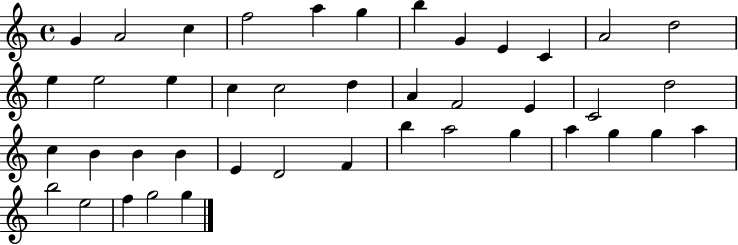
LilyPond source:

{
  \clef treble
  \time 4/4
  \defaultTimeSignature
  \key c \major
  g'4 a'2 c''4 | f''2 a''4 g''4 | b''4 g'4 e'4 c'4 | a'2 d''2 | \break e''4 e''2 e''4 | c''4 c''2 d''4 | a'4 f'2 e'4 | c'2 d''2 | \break c''4 b'4 b'4 b'4 | e'4 d'2 f'4 | b''4 a''2 g''4 | a''4 g''4 g''4 a''4 | \break b''2 e''2 | f''4 g''2 g''4 | \bar "|."
}